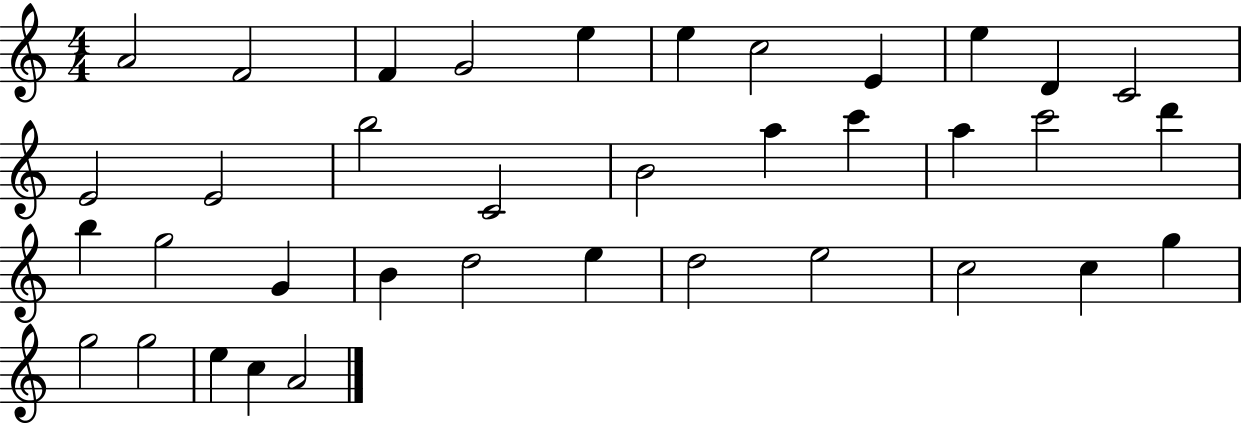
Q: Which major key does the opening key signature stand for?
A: C major